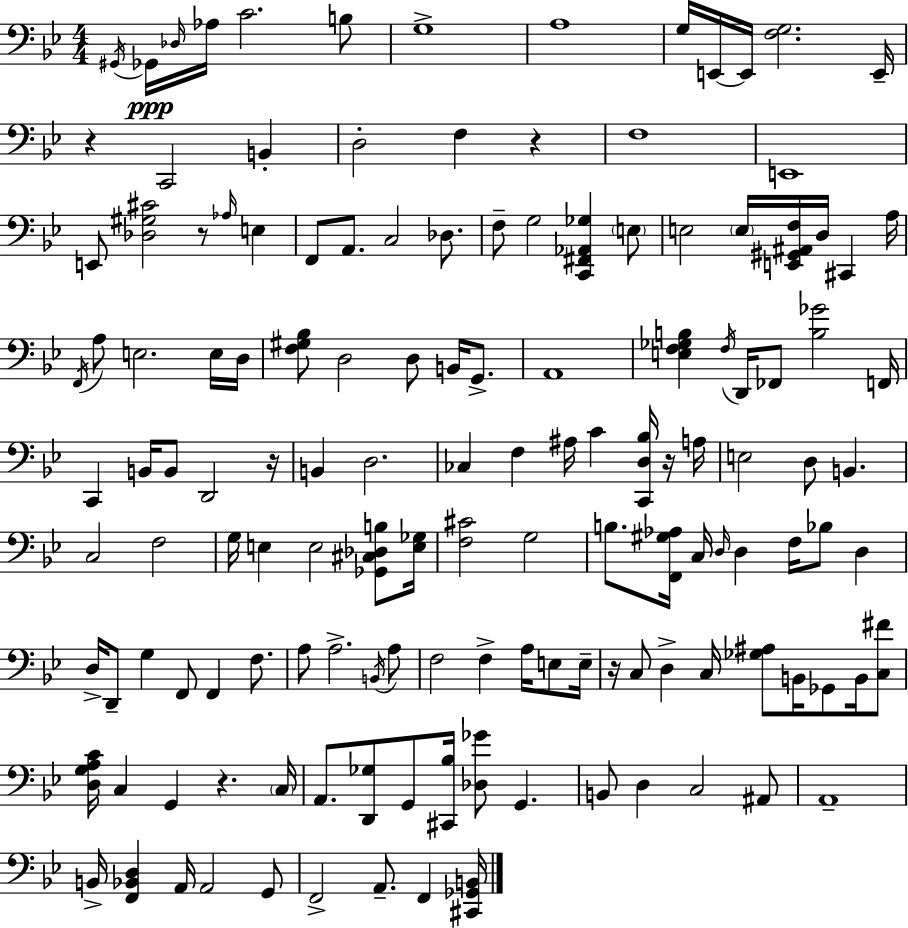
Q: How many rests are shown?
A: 7